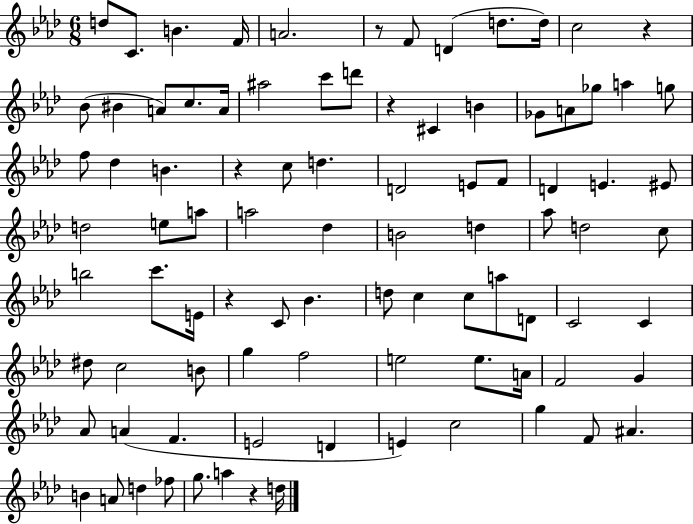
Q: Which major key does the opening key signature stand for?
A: Ab major